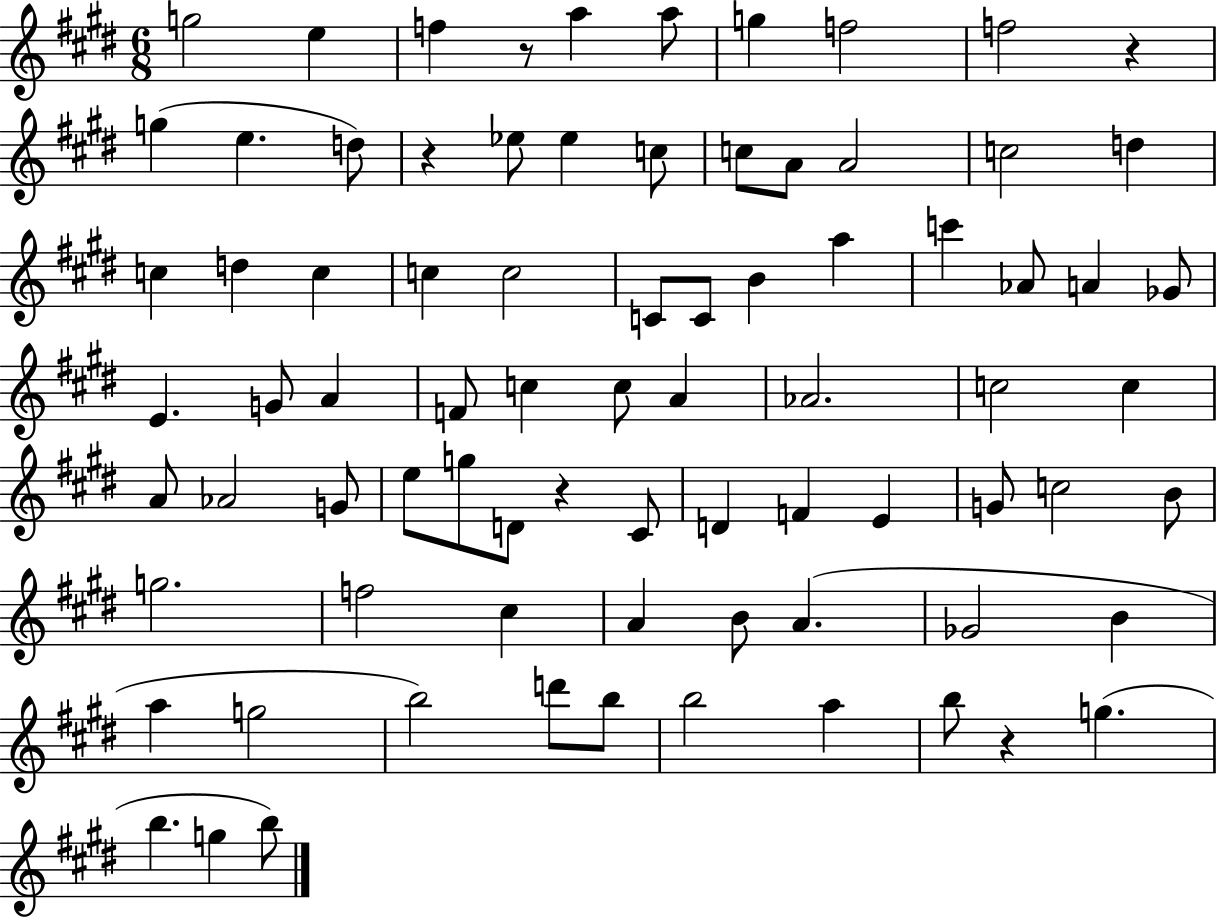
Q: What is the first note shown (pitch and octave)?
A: G5